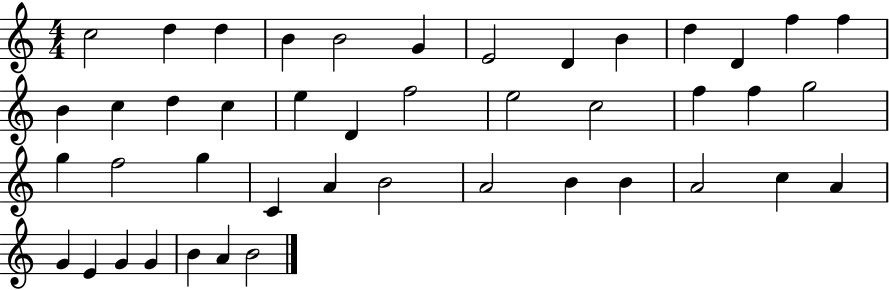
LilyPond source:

{
  \clef treble
  \numericTimeSignature
  \time 4/4
  \key c \major
  c''2 d''4 d''4 | b'4 b'2 g'4 | e'2 d'4 b'4 | d''4 d'4 f''4 f''4 | \break b'4 c''4 d''4 c''4 | e''4 d'4 f''2 | e''2 c''2 | f''4 f''4 g''2 | \break g''4 f''2 g''4 | c'4 a'4 b'2 | a'2 b'4 b'4 | a'2 c''4 a'4 | \break g'4 e'4 g'4 g'4 | b'4 a'4 b'2 | \bar "|."
}